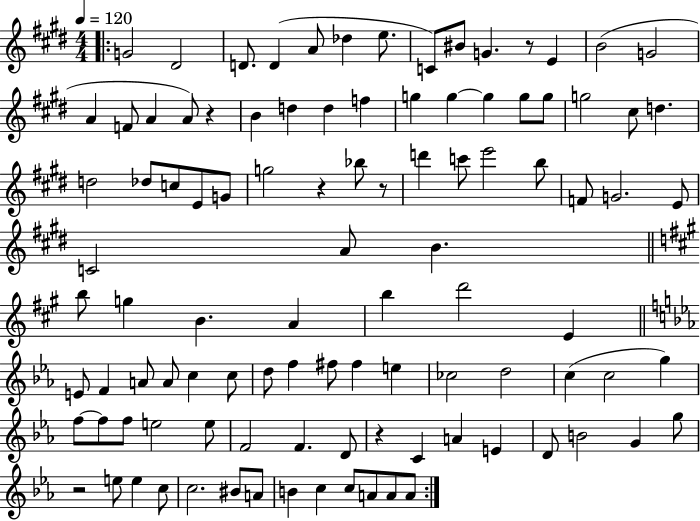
X:1
T:
M:4/4
L:1/8
Q:1/4=120
K:E
|: =G4 D4 | =D3/2 (=D2 A _d2 e3/2 | =C) ^B =G3 z E2 | (B4 =G4 |
A2 =F A2 A) z2 | B2 =d2 =d2 =f2 | =g2 =g2- =g2 =g =g | =g4 c =d3 |
=d4 _d =c E =G | =g4 z2 _b z | =d'2 =c' e'4 b | =F =G6 E |
=C4 A B3 ||
K:A
b =g2 B3 A2 | b2 d'4 E2 ||
K:Eb
=E F2 =A =A c2 c | d f2 ^f ^f2 =e2 | _c4 d4 | (c2 c4 g2) |
f- f f =e4 =e | F4 F3 D | z2 C2 =A2 =E2 | D =B4 G2 g |
z4 =e =e2 c | c6 ^B =A | =B2 c2 c =A =A =A :|